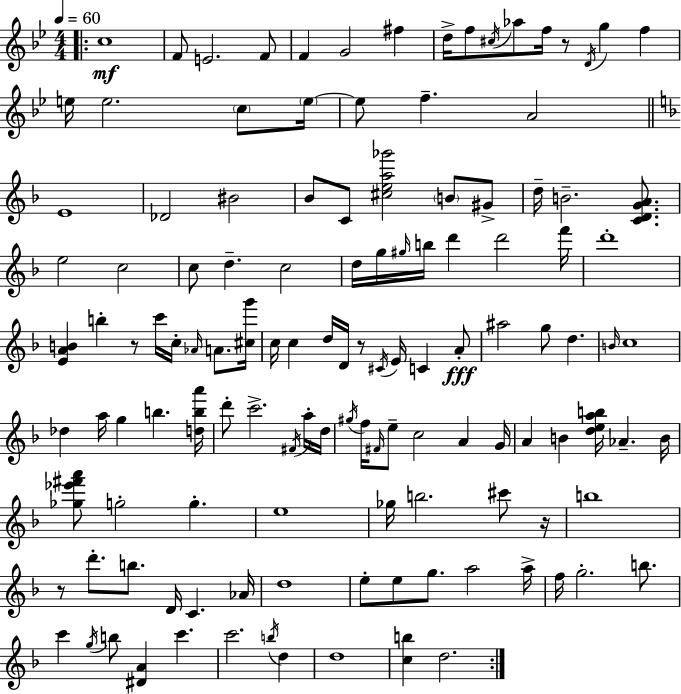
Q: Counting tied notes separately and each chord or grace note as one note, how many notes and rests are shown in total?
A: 126